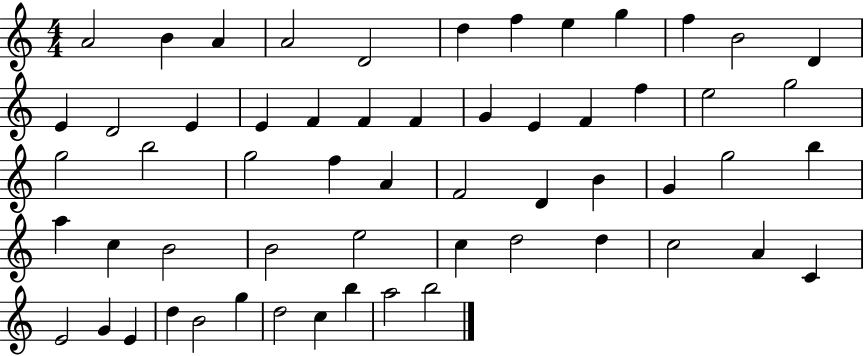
{
  \clef treble
  \numericTimeSignature
  \time 4/4
  \key c \major
  a'2 b'4 a'4 | a'2 d'2 | d''4 f''4 e''4 g''4 | f''4 b'2 d'4 | \break e'4 d'2 e'4 | e'4 f'4 f'4 f'4 | g'4 e'4 f'4 f''4 | e''2 g''2 | \break g''2 b''2 | g''2 f''4 a'4 | f'2 d'4 b'4 | g'4 g''2 b''4 | \break a''4 c''4 b'2 | b'2 e''2 | c''4 d''2 d''4 | c''2 a'4 c'4 | \break e'2 g'4 e'4 | d''4 b'2 g''4 | d''2 c''4 b''4 | a''2 b''2 | \break \bar "|."
}